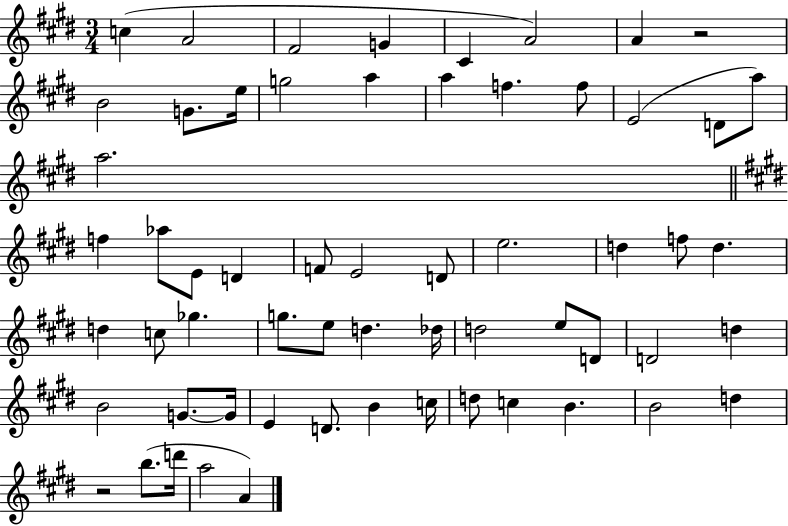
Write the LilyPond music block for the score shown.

{
  \clef treble
  \numericTimeSignature
  \time 3/4
  \key e \major
  c''4( a'2 | fis'2 g'4 | cis'4 a'2) | a'4 r2 | \break b'2 g'8. e''16 | g''2 a''4 | a''4 f''4. f''8 | e'2( d'8 a''8) | \break a''2. | \bar "||" \break \key e \major f''4 aes''8 e'8 d'4 | f'8 e'2 d'8 | e''2. | d''4 f''8 d''4. | \break d''4 c''8 ges''4. | g''8. e''8 d''4. des''16 | d''2 e''8 d'8 | d'2 d''4 | \break b'2 g'8.~ g'16 | e'4 d'8. b'4 c''16 | d''8 c''4 b'4. | b'2 d''4 | \break r2 b''8.( d'''16 | a''2 a'4) | \bar "|."
}